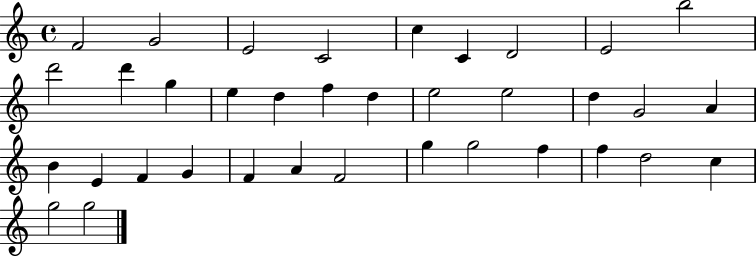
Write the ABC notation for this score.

X:1
T:
M:C
L:1/8
K:C
F4 G4 | E4 C4 | c2 C2 D4 | E4 b4 |
d'4 d'2 g2 | e2 d2 f2 d2 | e4 e4 | d2 G4 A2 |
B2 E2 F2 G2 | F2 A2 F4 | g2 g4 f2 | f2 d4 c2 |
g4 g4 |]